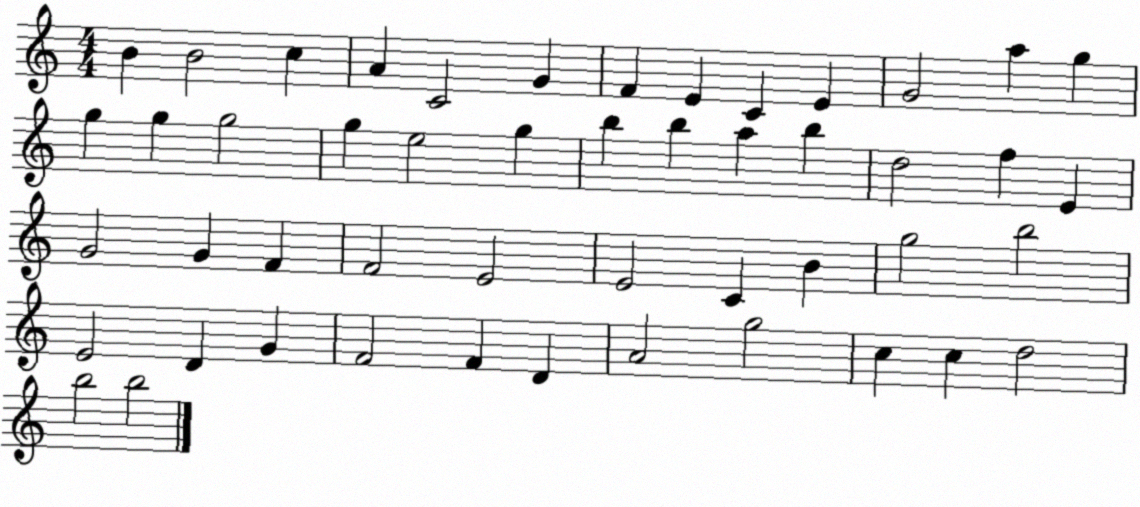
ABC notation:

X:1
T:
M:4/4
L:1/8
K:C
B2 B4 c2 | A2 C4 G2 | F2 E2 C2 E2 | G4 a2 g2 |
g2 g2 g4 | g2 e4 g2 | b2 b2 a2 b2 | d4 f2 E2 |
G4 G2 F2 | F4 E4 | E4 C2 B2 | g4 b4 |
E4 D2 G2 | F4 F2 D2 | A4 g4 | c2 c2 d4 |
b4 b4 |]